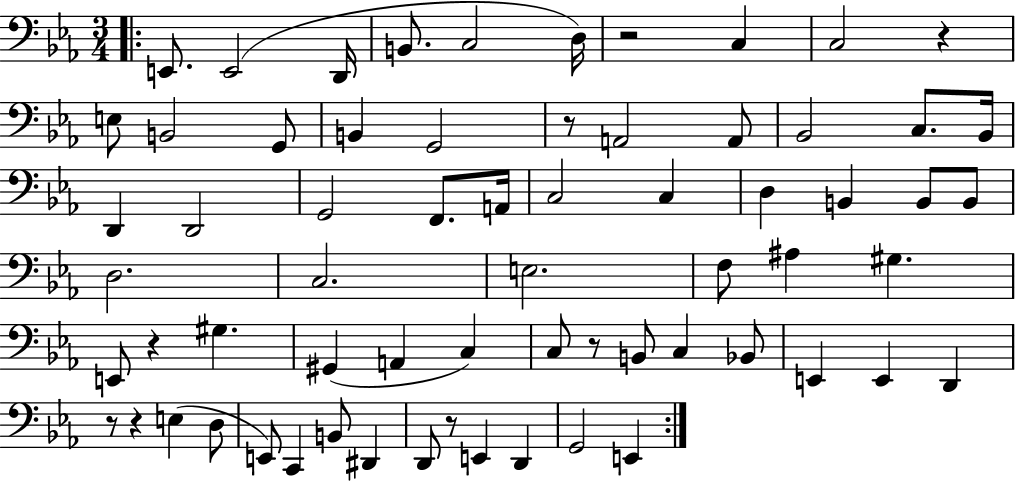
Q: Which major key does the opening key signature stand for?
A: Eb major